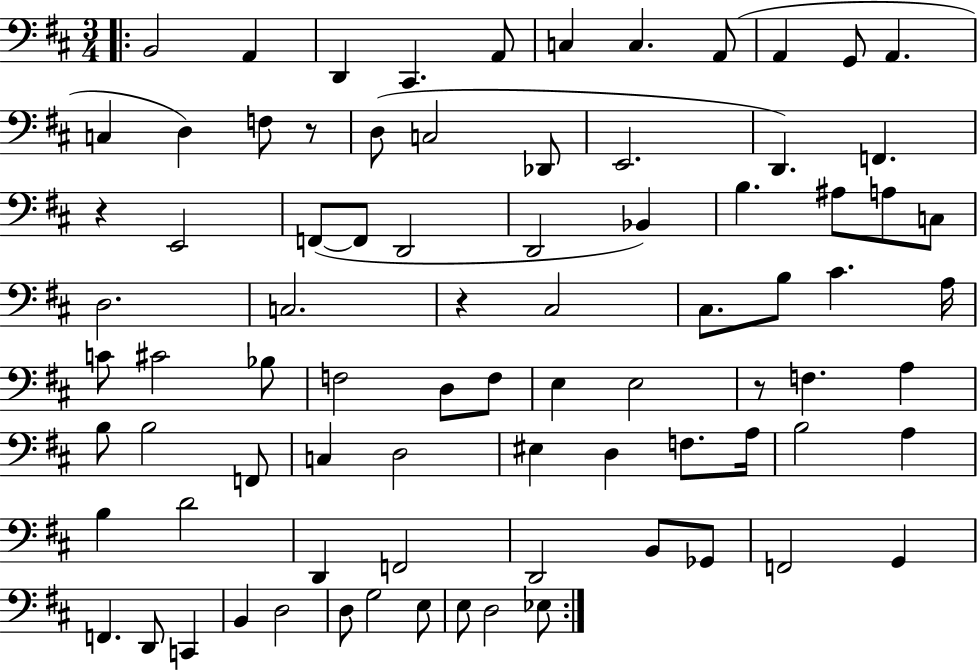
B2/h A2/q D2/q C#2/q. A2/e C3/q C3/q. A2/e A2/q G2/e A2/q. C3/q D3/q F3/e R/e D3/e C3/h Db2/e E2/h. D2/q. F2/q. R/q E2/h F2/e F2/e D2/h D2/h Bb2/q B3/q. A#3/e A3/e C3/e D3/h. C3/h. R/q C#3/h C#3/e. B3/e C#4/q. A3/s C4/e C#4/h Bb3/e F3/h D3/e F3/e E3/q E3/h R/e F3/q. A3/q B3/e B3/h F2/e C3/q D3/h E#3/q D3/q F3/e. A3/s B3/h A3/q B3/q D4/h D2/q F2/h D2/h B2/e Gb2/e F2/h G2/q F2/q. D2/e C2/q B2/q D3/h D3/e G3/h E3/e E3/e D3/h Eb3/e